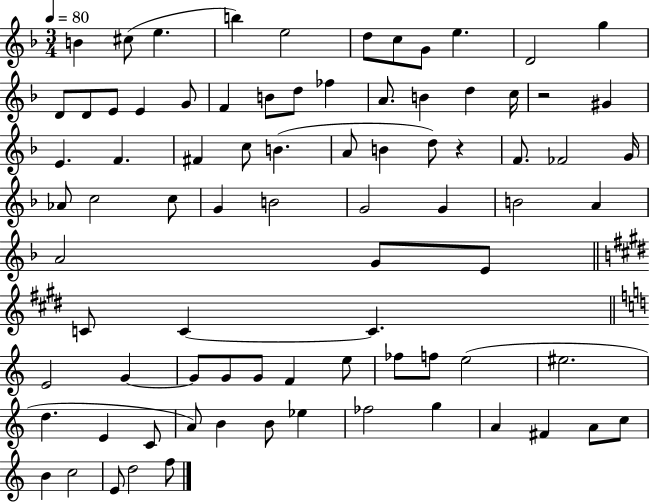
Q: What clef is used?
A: treble